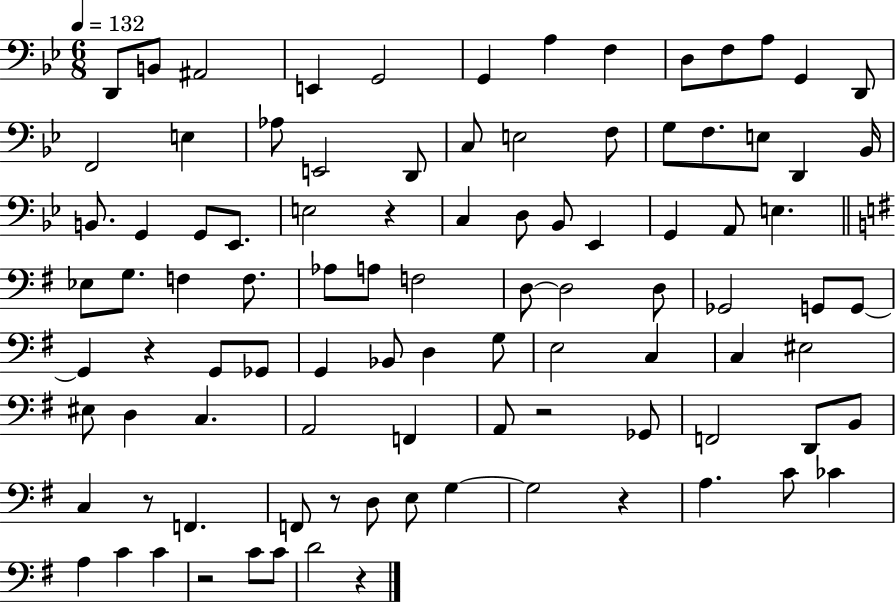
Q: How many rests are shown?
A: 8